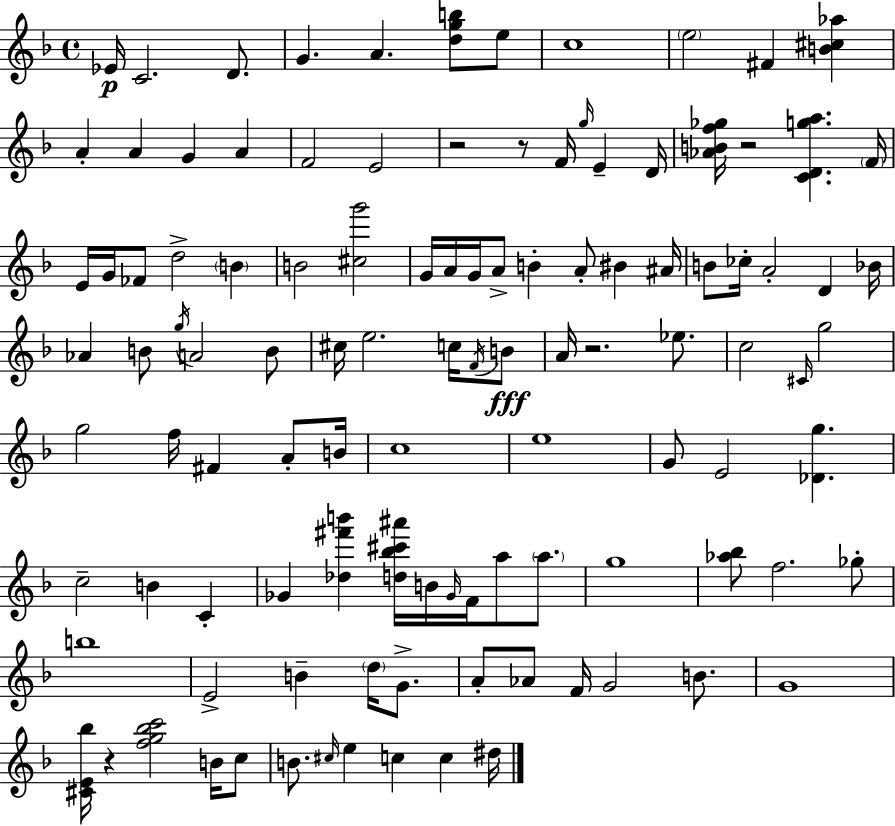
{
  \clef treble
  \time 4/4
  \defaultTimeSignature
  \key f \major
  ees'16\p c'2. d'8. | g'4. a'4. <d'' g'' b''>8 e''8 | c''1 | \parenthesize e''2 fis'4 <b' cis'' aes''>4 | \break a'4-. a'4 g'4 a'4 | f'2 e'2 | r2 r8 f'16 \grace { g''16 } e'4-- d'16 | <aes' b' f'' ges''>16 r2 <c' d' g'' a''>4. \parenthesize f'16 | \break e'16 g'16 fes'8 d''2-> \parenthesize b'4 | b'2 <cis'' g'''>2 | g'16 a'16 g'16 a'8-> b'4-. a'8-. bis'4 ais'16 | b'8 ces''16-. a'2-. d'4 bes'16 | \break aes'4 b'8 \acciaccatura { g''16 } a'2 b'8 | cis''16 e''2. c''16 \acciaccatura { f'16 }\fff b'8 | a'16 r2. ees''8. | c''2 \grace { cis'16 } g''2 | \break g''2 f''16 fis'4 a'8-. b'16 | c''1 | e''1 | g'8 e'2 <des' g''>4. | \break c''2-- b'4 c'4-. | ges'4 <des'' fis''' b'''>4 <d'' bes'' cis''' ais'''>16 b'16 \grace { ges'16 } f'16 a''8 \parenthesize a''8. | g''1 | <aes'' bes''>8 f''2. ges''8-. | \break b''1 | e'2-> b'4-- \parenthesize d''16 g'8.-> | a'8-. aes'8 f'16 g'2 b'8. | g'1 | \break <cis' e' bes''>16 r4 <f'' g'' bes'' c'''>2 b'16 c''8 | b'8. \grace { cis''16 } e''4 c''4 c''4 dis''16 | \bar "|."
}